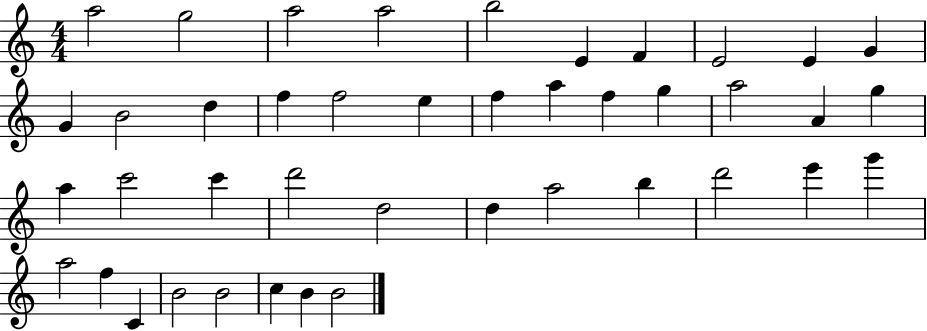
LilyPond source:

{
  \clef treble
  \numericTimeSignature
  \time 4/4
  \key c \major
  a''2 g''2 | a''2 a''2 | b''2 e'4 f'4 | e'2 e'4 g'4 | \break g'4 b'2 d''4 | f''4 f''2 e''4 | f''4 a''4 f''4 g''4 | a''2 a'4 g''4 | \break a''4 c'''2 c'''4 | d'''2 d''2 | d''4 a''2 b''4 | d'''2 e'''4 g'''4 | \break a''2 f''4 c'4 | b'2 b'2 | c''4 b'4 b'2 | \bar "|."
}